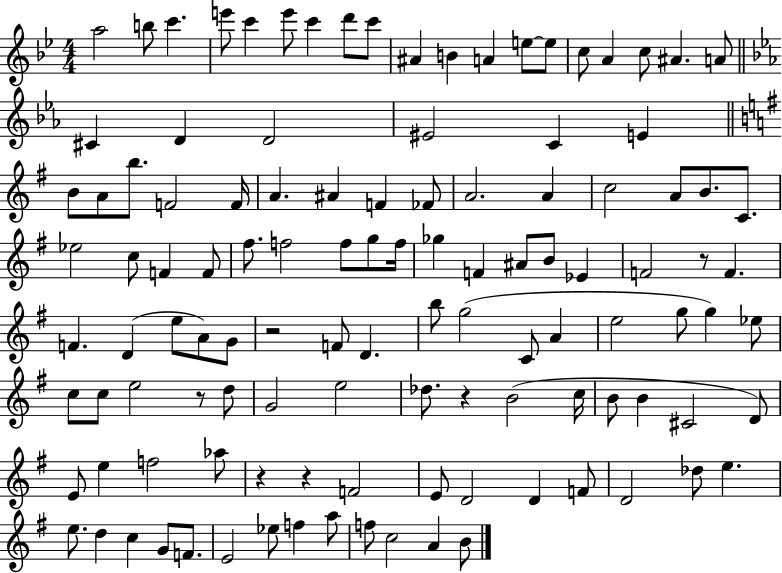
X:1
T:
M:4/4
L:1/8
K:Bb
a4 =b c'3 | =e' c'2 =e' c'2 d' c' | ^A2 =B2 =A2 =e- =e | c A2 c ^A3 =A ||
K:Eb
^C2 D2 D4 | ^E4 C2 =E2 ||
K:G
B A b3/2 =F4 =F/2 | A3 ^A2 =F2 _F | A6 A2 | c4 A B3/2 C3/2 |
_e4 c =F2 =F | f3/2 =f4 =f g =f/2 | _g2 =F2 ^A B _E2 | =F4 z =F3 |
=F3 (D2 e A) G | z4 =F D3 | b (g4 C A2 | e4 g g2) _e |
c c e4 z d | G4 e4 | _d3/2 z2 (B4 c/2 | B B2 ^C4 D) |
E e2 =f4 _a | z2 z2 =F4 | E D4 D2 =F | D4 _d e3 |
e3/2 d2 c2 G =F3/2 | E4 _e =f2 a | =f c4 A2 B |]